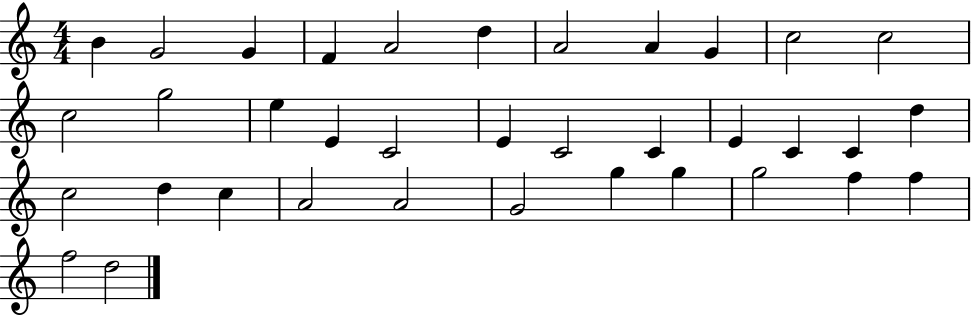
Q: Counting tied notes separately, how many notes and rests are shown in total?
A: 36